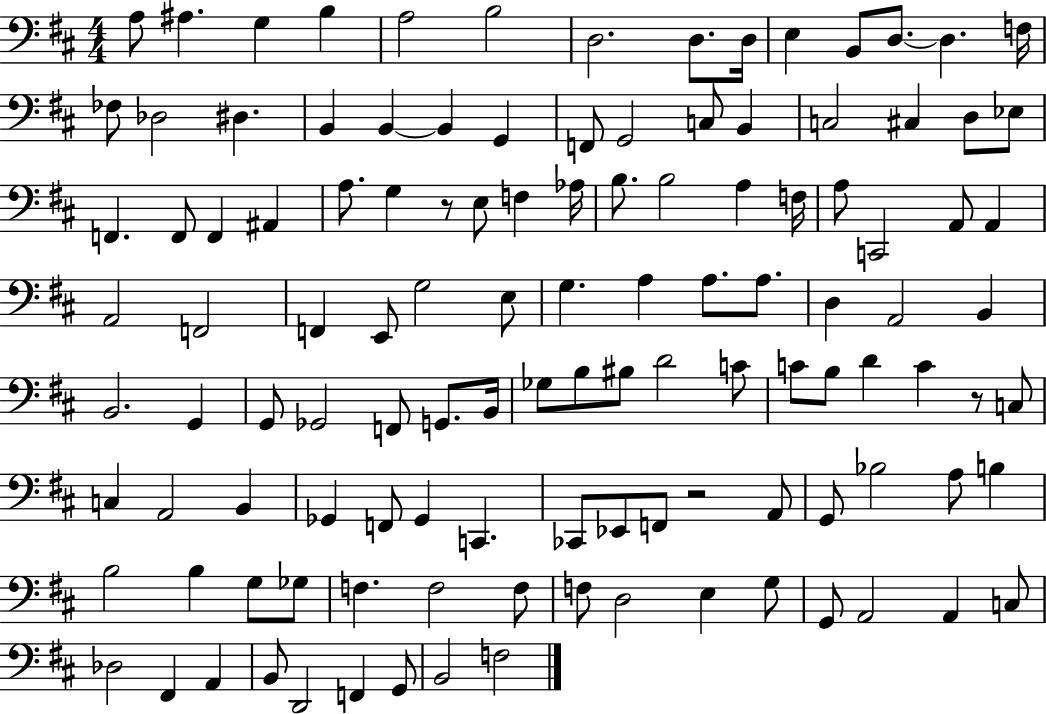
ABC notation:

X:1
T:
M:4/4
L:1/8
K:D clef=bass
A, ^A,3 G,2 B,2 | A,4 B,4 | D,6 D,3/2 D,/2 | E,2 B,, D,3/2- D,3 =F,/2 |
_F, _D,4 ^D,3 | B,,2 B,,2- B,,2 G,,2 | =F,, G,,4 =C, B,,2 | =C,4 ^C,2 D, _E, |
=F,,3 =F,, =F,,2 ^A,,2 | A,3/2 G,2 z E, =F,2 _A,/2 | B,3/2 B,4 A,2 =F,/2 | A, =C,,4 A,, A,,2 |
A,,4 =F,,4 | =F,,2 E,, G,4 E, | G,3 A,2 A,3/2 A,3/2 | D,2 A,,4 B,,2 |
B,,6 G,,2 | G,, _G,,4 =F,, =G,,3/2 B,,/2 | _G, B, ^B, D4 =C | =C B, D2 =C2 z =C, |
=C,2 A,,4 B,,2 | _G,,2 =F,, _G,,2 =C,,3 | _C,, _E,, =F,, z4 A,, | G,, _B,4 A, =B,2 |
B,4 B,2 G, _G, | =F,3 =F,4 =F, | =F, D,4 E,2 G, | G,, A,,4 A,,2 =C, |
_D,4 F,,2 A,,2 | B,, D,,4 =F,,2 G,, | B,,4 =F,4 |]